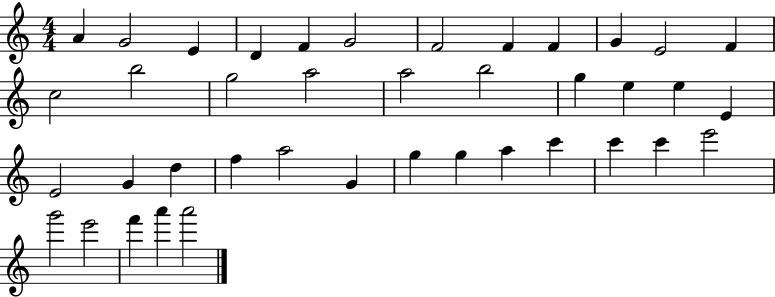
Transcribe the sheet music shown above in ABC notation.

X:1
T:
M:4/4
L:1/8
K:C
A2 G4 E2 | D2 F2 G4 | F4 F2 F2 | G2 E4 F2 |
c4 b4 | g4 a4 | a4 b4 | g2 e2 e2 E2 |
E4 G2 d2 | f2 a4 G2 | g2 g2 a2 c'2 | c'2 c'2 e'4 |
g'4 e'4 | f'2 a'2 a'4 |]